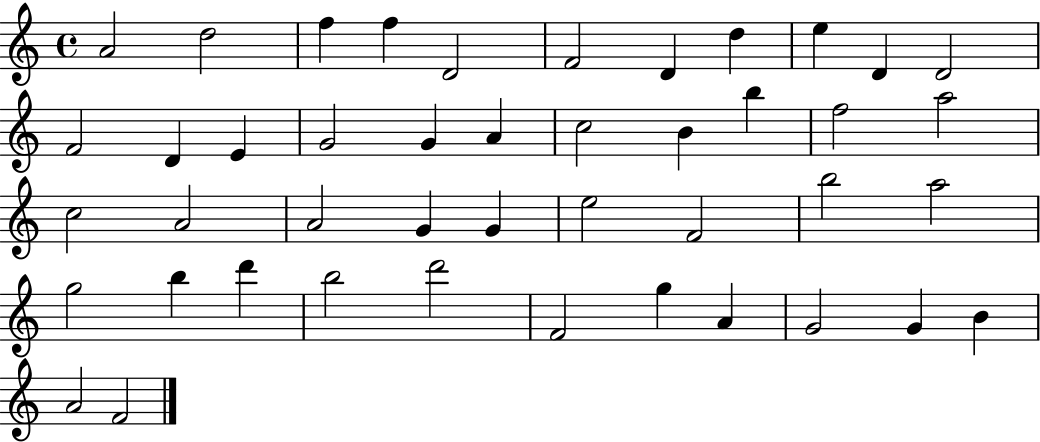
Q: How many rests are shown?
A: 0